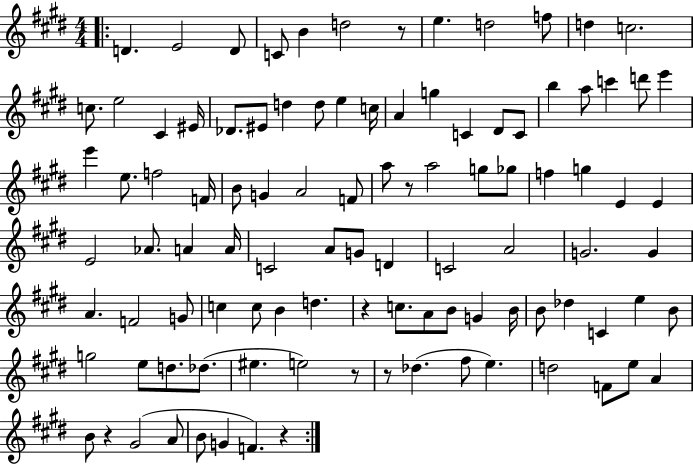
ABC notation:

X:1
T:
M:4/4
L:1/8
K:E
|: =D3 E4 =D | =C B2 =d4 z | e3 =d4 =f | =d2 =c6 |
=c3/2 e4 ^C2 ^E/2 | _D3/2 ^E =d2 =d =e2 =c/2 | A2 =g2 =C2 D =C | b2 a =c'2 =d' e'2 |
e'2 e3/2 =f4 =F/2 | B =G2 A4 =F | a z a4 =g _g | =f2 =g2 E2 E2 |
E4 _A3/2 =A2 =A/2 | =C4 A =G =D2 | =C4 A4 | =G6 =G2 |
A3 =F4 =G | =c2 =c B2 =d3 | z2 =c3/2 A B =G2 B/2 | B _d2 =C2 e2 B |
=g4 e =d3/2 (_d3/2 | ^e3 =e4) z | z (_d3 f e3) | =d4 =F e A2 |
B z2 (G4 A | B =G2 =F3) z2 :|